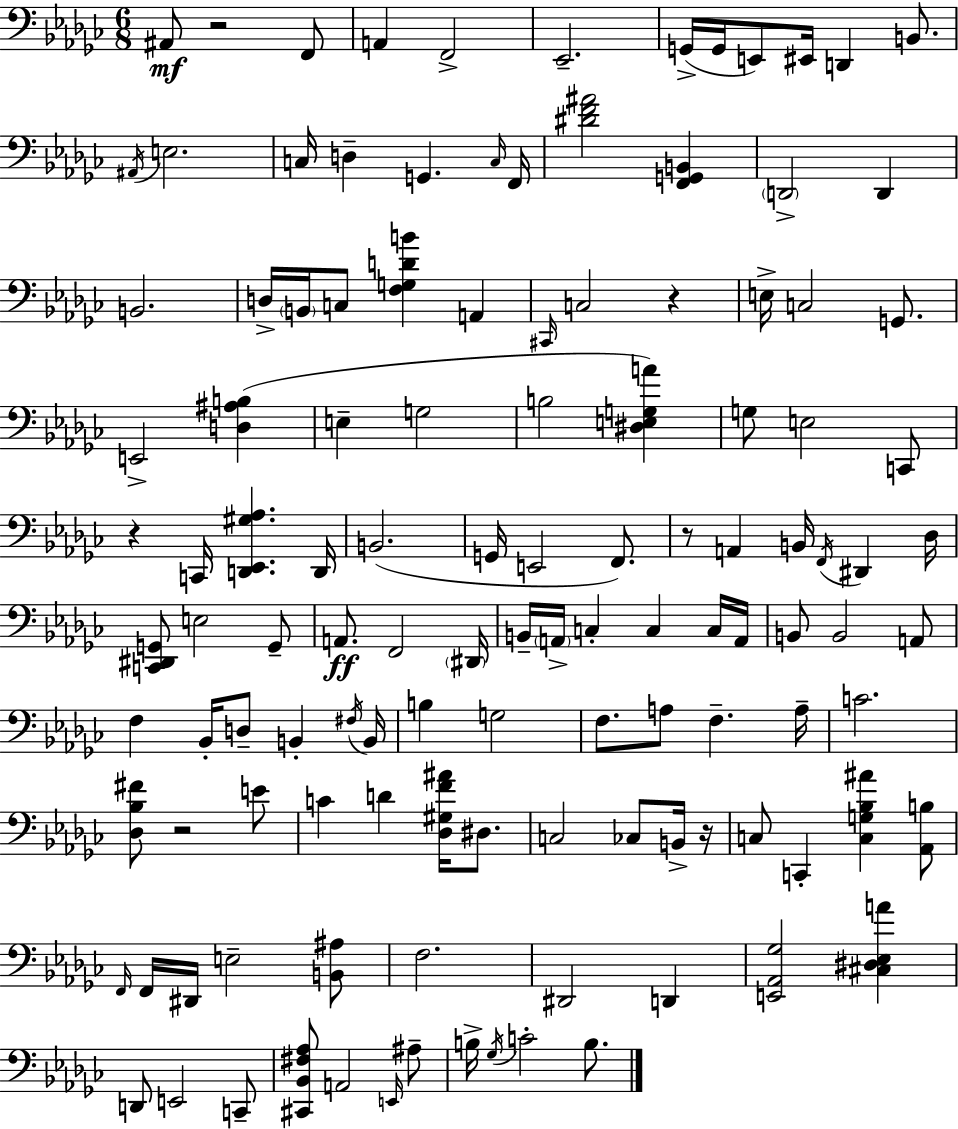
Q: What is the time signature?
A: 6/8